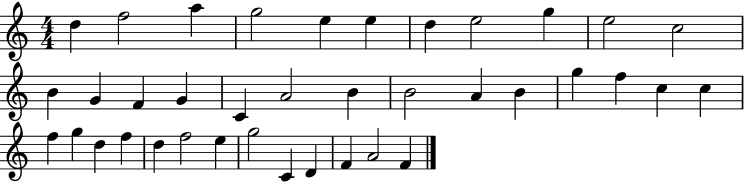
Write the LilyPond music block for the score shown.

{
  \clef treble
  \numericTimeSignature
  \time 4/4
  \key c \major
  d''4 f''2 a''4 | g''2 e''4 e''4 | d''4 e''2 g''4 | e''2 c''2 | \break b'4 g'4 f'4 g'4 | c'4 a'2 b'4 | b'2 a'4 b'4 | g''4 f''4 c''4 c''4 | \break f''4 g''4 d''4 f''4 | d''4 f''2 e''4 | g''2 c'4 d'4 | f'4 a'2 f'4 | \break \bar "|."
}